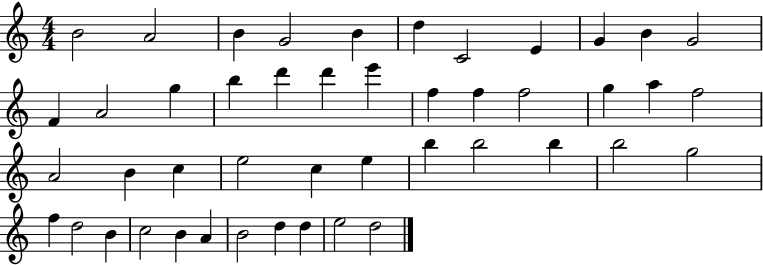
{
  \clef treble
  \numericTimeSignature
  \time 4/4
  \key c \major
  b'2 a'2 | b'4 g'2 b'4 | d''4 c'2 e'4 | g'4 b'4 g'2 | \break f'4 a'2 g''4 | b''4 d'''4 d'''4 e'''4 | f''4 f''4 f''2 | g''4 a''4 f''2 | \break a'2 b'4 c''4 | e''2 c''4 e''4 | b''4 b''2 b''4 | b''2 g''2 | \break f''4 d''2 b'4 | c''2 b'4 a'4 | b'2 d''4 d''4 | e''2 d''2 | \break \bar "|."
}